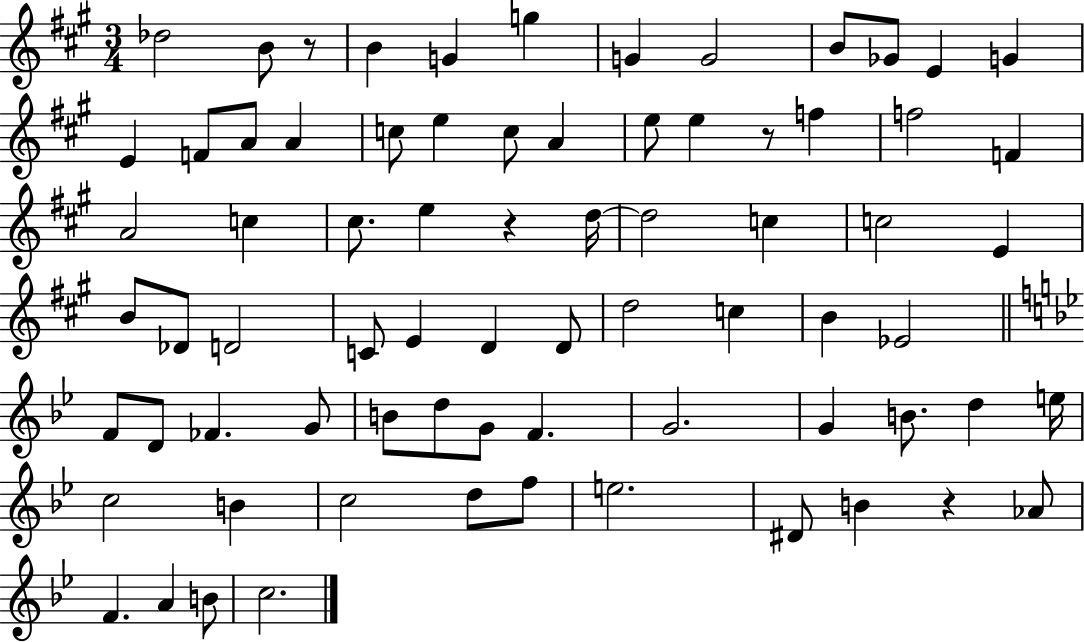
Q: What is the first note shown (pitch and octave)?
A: Db5